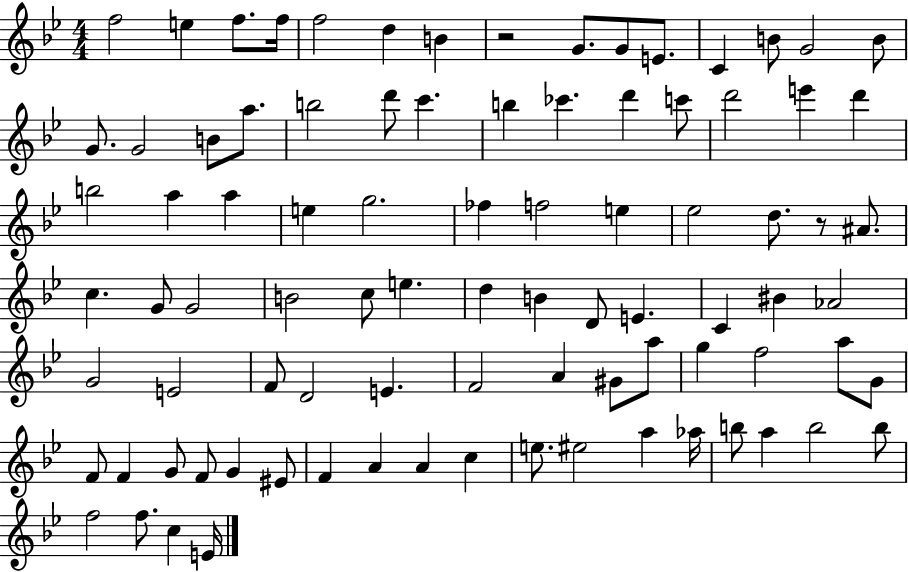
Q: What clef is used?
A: treble